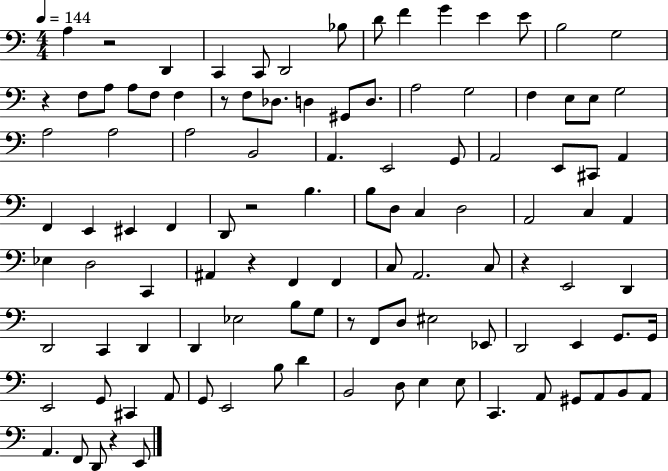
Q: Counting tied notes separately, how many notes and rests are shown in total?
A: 109